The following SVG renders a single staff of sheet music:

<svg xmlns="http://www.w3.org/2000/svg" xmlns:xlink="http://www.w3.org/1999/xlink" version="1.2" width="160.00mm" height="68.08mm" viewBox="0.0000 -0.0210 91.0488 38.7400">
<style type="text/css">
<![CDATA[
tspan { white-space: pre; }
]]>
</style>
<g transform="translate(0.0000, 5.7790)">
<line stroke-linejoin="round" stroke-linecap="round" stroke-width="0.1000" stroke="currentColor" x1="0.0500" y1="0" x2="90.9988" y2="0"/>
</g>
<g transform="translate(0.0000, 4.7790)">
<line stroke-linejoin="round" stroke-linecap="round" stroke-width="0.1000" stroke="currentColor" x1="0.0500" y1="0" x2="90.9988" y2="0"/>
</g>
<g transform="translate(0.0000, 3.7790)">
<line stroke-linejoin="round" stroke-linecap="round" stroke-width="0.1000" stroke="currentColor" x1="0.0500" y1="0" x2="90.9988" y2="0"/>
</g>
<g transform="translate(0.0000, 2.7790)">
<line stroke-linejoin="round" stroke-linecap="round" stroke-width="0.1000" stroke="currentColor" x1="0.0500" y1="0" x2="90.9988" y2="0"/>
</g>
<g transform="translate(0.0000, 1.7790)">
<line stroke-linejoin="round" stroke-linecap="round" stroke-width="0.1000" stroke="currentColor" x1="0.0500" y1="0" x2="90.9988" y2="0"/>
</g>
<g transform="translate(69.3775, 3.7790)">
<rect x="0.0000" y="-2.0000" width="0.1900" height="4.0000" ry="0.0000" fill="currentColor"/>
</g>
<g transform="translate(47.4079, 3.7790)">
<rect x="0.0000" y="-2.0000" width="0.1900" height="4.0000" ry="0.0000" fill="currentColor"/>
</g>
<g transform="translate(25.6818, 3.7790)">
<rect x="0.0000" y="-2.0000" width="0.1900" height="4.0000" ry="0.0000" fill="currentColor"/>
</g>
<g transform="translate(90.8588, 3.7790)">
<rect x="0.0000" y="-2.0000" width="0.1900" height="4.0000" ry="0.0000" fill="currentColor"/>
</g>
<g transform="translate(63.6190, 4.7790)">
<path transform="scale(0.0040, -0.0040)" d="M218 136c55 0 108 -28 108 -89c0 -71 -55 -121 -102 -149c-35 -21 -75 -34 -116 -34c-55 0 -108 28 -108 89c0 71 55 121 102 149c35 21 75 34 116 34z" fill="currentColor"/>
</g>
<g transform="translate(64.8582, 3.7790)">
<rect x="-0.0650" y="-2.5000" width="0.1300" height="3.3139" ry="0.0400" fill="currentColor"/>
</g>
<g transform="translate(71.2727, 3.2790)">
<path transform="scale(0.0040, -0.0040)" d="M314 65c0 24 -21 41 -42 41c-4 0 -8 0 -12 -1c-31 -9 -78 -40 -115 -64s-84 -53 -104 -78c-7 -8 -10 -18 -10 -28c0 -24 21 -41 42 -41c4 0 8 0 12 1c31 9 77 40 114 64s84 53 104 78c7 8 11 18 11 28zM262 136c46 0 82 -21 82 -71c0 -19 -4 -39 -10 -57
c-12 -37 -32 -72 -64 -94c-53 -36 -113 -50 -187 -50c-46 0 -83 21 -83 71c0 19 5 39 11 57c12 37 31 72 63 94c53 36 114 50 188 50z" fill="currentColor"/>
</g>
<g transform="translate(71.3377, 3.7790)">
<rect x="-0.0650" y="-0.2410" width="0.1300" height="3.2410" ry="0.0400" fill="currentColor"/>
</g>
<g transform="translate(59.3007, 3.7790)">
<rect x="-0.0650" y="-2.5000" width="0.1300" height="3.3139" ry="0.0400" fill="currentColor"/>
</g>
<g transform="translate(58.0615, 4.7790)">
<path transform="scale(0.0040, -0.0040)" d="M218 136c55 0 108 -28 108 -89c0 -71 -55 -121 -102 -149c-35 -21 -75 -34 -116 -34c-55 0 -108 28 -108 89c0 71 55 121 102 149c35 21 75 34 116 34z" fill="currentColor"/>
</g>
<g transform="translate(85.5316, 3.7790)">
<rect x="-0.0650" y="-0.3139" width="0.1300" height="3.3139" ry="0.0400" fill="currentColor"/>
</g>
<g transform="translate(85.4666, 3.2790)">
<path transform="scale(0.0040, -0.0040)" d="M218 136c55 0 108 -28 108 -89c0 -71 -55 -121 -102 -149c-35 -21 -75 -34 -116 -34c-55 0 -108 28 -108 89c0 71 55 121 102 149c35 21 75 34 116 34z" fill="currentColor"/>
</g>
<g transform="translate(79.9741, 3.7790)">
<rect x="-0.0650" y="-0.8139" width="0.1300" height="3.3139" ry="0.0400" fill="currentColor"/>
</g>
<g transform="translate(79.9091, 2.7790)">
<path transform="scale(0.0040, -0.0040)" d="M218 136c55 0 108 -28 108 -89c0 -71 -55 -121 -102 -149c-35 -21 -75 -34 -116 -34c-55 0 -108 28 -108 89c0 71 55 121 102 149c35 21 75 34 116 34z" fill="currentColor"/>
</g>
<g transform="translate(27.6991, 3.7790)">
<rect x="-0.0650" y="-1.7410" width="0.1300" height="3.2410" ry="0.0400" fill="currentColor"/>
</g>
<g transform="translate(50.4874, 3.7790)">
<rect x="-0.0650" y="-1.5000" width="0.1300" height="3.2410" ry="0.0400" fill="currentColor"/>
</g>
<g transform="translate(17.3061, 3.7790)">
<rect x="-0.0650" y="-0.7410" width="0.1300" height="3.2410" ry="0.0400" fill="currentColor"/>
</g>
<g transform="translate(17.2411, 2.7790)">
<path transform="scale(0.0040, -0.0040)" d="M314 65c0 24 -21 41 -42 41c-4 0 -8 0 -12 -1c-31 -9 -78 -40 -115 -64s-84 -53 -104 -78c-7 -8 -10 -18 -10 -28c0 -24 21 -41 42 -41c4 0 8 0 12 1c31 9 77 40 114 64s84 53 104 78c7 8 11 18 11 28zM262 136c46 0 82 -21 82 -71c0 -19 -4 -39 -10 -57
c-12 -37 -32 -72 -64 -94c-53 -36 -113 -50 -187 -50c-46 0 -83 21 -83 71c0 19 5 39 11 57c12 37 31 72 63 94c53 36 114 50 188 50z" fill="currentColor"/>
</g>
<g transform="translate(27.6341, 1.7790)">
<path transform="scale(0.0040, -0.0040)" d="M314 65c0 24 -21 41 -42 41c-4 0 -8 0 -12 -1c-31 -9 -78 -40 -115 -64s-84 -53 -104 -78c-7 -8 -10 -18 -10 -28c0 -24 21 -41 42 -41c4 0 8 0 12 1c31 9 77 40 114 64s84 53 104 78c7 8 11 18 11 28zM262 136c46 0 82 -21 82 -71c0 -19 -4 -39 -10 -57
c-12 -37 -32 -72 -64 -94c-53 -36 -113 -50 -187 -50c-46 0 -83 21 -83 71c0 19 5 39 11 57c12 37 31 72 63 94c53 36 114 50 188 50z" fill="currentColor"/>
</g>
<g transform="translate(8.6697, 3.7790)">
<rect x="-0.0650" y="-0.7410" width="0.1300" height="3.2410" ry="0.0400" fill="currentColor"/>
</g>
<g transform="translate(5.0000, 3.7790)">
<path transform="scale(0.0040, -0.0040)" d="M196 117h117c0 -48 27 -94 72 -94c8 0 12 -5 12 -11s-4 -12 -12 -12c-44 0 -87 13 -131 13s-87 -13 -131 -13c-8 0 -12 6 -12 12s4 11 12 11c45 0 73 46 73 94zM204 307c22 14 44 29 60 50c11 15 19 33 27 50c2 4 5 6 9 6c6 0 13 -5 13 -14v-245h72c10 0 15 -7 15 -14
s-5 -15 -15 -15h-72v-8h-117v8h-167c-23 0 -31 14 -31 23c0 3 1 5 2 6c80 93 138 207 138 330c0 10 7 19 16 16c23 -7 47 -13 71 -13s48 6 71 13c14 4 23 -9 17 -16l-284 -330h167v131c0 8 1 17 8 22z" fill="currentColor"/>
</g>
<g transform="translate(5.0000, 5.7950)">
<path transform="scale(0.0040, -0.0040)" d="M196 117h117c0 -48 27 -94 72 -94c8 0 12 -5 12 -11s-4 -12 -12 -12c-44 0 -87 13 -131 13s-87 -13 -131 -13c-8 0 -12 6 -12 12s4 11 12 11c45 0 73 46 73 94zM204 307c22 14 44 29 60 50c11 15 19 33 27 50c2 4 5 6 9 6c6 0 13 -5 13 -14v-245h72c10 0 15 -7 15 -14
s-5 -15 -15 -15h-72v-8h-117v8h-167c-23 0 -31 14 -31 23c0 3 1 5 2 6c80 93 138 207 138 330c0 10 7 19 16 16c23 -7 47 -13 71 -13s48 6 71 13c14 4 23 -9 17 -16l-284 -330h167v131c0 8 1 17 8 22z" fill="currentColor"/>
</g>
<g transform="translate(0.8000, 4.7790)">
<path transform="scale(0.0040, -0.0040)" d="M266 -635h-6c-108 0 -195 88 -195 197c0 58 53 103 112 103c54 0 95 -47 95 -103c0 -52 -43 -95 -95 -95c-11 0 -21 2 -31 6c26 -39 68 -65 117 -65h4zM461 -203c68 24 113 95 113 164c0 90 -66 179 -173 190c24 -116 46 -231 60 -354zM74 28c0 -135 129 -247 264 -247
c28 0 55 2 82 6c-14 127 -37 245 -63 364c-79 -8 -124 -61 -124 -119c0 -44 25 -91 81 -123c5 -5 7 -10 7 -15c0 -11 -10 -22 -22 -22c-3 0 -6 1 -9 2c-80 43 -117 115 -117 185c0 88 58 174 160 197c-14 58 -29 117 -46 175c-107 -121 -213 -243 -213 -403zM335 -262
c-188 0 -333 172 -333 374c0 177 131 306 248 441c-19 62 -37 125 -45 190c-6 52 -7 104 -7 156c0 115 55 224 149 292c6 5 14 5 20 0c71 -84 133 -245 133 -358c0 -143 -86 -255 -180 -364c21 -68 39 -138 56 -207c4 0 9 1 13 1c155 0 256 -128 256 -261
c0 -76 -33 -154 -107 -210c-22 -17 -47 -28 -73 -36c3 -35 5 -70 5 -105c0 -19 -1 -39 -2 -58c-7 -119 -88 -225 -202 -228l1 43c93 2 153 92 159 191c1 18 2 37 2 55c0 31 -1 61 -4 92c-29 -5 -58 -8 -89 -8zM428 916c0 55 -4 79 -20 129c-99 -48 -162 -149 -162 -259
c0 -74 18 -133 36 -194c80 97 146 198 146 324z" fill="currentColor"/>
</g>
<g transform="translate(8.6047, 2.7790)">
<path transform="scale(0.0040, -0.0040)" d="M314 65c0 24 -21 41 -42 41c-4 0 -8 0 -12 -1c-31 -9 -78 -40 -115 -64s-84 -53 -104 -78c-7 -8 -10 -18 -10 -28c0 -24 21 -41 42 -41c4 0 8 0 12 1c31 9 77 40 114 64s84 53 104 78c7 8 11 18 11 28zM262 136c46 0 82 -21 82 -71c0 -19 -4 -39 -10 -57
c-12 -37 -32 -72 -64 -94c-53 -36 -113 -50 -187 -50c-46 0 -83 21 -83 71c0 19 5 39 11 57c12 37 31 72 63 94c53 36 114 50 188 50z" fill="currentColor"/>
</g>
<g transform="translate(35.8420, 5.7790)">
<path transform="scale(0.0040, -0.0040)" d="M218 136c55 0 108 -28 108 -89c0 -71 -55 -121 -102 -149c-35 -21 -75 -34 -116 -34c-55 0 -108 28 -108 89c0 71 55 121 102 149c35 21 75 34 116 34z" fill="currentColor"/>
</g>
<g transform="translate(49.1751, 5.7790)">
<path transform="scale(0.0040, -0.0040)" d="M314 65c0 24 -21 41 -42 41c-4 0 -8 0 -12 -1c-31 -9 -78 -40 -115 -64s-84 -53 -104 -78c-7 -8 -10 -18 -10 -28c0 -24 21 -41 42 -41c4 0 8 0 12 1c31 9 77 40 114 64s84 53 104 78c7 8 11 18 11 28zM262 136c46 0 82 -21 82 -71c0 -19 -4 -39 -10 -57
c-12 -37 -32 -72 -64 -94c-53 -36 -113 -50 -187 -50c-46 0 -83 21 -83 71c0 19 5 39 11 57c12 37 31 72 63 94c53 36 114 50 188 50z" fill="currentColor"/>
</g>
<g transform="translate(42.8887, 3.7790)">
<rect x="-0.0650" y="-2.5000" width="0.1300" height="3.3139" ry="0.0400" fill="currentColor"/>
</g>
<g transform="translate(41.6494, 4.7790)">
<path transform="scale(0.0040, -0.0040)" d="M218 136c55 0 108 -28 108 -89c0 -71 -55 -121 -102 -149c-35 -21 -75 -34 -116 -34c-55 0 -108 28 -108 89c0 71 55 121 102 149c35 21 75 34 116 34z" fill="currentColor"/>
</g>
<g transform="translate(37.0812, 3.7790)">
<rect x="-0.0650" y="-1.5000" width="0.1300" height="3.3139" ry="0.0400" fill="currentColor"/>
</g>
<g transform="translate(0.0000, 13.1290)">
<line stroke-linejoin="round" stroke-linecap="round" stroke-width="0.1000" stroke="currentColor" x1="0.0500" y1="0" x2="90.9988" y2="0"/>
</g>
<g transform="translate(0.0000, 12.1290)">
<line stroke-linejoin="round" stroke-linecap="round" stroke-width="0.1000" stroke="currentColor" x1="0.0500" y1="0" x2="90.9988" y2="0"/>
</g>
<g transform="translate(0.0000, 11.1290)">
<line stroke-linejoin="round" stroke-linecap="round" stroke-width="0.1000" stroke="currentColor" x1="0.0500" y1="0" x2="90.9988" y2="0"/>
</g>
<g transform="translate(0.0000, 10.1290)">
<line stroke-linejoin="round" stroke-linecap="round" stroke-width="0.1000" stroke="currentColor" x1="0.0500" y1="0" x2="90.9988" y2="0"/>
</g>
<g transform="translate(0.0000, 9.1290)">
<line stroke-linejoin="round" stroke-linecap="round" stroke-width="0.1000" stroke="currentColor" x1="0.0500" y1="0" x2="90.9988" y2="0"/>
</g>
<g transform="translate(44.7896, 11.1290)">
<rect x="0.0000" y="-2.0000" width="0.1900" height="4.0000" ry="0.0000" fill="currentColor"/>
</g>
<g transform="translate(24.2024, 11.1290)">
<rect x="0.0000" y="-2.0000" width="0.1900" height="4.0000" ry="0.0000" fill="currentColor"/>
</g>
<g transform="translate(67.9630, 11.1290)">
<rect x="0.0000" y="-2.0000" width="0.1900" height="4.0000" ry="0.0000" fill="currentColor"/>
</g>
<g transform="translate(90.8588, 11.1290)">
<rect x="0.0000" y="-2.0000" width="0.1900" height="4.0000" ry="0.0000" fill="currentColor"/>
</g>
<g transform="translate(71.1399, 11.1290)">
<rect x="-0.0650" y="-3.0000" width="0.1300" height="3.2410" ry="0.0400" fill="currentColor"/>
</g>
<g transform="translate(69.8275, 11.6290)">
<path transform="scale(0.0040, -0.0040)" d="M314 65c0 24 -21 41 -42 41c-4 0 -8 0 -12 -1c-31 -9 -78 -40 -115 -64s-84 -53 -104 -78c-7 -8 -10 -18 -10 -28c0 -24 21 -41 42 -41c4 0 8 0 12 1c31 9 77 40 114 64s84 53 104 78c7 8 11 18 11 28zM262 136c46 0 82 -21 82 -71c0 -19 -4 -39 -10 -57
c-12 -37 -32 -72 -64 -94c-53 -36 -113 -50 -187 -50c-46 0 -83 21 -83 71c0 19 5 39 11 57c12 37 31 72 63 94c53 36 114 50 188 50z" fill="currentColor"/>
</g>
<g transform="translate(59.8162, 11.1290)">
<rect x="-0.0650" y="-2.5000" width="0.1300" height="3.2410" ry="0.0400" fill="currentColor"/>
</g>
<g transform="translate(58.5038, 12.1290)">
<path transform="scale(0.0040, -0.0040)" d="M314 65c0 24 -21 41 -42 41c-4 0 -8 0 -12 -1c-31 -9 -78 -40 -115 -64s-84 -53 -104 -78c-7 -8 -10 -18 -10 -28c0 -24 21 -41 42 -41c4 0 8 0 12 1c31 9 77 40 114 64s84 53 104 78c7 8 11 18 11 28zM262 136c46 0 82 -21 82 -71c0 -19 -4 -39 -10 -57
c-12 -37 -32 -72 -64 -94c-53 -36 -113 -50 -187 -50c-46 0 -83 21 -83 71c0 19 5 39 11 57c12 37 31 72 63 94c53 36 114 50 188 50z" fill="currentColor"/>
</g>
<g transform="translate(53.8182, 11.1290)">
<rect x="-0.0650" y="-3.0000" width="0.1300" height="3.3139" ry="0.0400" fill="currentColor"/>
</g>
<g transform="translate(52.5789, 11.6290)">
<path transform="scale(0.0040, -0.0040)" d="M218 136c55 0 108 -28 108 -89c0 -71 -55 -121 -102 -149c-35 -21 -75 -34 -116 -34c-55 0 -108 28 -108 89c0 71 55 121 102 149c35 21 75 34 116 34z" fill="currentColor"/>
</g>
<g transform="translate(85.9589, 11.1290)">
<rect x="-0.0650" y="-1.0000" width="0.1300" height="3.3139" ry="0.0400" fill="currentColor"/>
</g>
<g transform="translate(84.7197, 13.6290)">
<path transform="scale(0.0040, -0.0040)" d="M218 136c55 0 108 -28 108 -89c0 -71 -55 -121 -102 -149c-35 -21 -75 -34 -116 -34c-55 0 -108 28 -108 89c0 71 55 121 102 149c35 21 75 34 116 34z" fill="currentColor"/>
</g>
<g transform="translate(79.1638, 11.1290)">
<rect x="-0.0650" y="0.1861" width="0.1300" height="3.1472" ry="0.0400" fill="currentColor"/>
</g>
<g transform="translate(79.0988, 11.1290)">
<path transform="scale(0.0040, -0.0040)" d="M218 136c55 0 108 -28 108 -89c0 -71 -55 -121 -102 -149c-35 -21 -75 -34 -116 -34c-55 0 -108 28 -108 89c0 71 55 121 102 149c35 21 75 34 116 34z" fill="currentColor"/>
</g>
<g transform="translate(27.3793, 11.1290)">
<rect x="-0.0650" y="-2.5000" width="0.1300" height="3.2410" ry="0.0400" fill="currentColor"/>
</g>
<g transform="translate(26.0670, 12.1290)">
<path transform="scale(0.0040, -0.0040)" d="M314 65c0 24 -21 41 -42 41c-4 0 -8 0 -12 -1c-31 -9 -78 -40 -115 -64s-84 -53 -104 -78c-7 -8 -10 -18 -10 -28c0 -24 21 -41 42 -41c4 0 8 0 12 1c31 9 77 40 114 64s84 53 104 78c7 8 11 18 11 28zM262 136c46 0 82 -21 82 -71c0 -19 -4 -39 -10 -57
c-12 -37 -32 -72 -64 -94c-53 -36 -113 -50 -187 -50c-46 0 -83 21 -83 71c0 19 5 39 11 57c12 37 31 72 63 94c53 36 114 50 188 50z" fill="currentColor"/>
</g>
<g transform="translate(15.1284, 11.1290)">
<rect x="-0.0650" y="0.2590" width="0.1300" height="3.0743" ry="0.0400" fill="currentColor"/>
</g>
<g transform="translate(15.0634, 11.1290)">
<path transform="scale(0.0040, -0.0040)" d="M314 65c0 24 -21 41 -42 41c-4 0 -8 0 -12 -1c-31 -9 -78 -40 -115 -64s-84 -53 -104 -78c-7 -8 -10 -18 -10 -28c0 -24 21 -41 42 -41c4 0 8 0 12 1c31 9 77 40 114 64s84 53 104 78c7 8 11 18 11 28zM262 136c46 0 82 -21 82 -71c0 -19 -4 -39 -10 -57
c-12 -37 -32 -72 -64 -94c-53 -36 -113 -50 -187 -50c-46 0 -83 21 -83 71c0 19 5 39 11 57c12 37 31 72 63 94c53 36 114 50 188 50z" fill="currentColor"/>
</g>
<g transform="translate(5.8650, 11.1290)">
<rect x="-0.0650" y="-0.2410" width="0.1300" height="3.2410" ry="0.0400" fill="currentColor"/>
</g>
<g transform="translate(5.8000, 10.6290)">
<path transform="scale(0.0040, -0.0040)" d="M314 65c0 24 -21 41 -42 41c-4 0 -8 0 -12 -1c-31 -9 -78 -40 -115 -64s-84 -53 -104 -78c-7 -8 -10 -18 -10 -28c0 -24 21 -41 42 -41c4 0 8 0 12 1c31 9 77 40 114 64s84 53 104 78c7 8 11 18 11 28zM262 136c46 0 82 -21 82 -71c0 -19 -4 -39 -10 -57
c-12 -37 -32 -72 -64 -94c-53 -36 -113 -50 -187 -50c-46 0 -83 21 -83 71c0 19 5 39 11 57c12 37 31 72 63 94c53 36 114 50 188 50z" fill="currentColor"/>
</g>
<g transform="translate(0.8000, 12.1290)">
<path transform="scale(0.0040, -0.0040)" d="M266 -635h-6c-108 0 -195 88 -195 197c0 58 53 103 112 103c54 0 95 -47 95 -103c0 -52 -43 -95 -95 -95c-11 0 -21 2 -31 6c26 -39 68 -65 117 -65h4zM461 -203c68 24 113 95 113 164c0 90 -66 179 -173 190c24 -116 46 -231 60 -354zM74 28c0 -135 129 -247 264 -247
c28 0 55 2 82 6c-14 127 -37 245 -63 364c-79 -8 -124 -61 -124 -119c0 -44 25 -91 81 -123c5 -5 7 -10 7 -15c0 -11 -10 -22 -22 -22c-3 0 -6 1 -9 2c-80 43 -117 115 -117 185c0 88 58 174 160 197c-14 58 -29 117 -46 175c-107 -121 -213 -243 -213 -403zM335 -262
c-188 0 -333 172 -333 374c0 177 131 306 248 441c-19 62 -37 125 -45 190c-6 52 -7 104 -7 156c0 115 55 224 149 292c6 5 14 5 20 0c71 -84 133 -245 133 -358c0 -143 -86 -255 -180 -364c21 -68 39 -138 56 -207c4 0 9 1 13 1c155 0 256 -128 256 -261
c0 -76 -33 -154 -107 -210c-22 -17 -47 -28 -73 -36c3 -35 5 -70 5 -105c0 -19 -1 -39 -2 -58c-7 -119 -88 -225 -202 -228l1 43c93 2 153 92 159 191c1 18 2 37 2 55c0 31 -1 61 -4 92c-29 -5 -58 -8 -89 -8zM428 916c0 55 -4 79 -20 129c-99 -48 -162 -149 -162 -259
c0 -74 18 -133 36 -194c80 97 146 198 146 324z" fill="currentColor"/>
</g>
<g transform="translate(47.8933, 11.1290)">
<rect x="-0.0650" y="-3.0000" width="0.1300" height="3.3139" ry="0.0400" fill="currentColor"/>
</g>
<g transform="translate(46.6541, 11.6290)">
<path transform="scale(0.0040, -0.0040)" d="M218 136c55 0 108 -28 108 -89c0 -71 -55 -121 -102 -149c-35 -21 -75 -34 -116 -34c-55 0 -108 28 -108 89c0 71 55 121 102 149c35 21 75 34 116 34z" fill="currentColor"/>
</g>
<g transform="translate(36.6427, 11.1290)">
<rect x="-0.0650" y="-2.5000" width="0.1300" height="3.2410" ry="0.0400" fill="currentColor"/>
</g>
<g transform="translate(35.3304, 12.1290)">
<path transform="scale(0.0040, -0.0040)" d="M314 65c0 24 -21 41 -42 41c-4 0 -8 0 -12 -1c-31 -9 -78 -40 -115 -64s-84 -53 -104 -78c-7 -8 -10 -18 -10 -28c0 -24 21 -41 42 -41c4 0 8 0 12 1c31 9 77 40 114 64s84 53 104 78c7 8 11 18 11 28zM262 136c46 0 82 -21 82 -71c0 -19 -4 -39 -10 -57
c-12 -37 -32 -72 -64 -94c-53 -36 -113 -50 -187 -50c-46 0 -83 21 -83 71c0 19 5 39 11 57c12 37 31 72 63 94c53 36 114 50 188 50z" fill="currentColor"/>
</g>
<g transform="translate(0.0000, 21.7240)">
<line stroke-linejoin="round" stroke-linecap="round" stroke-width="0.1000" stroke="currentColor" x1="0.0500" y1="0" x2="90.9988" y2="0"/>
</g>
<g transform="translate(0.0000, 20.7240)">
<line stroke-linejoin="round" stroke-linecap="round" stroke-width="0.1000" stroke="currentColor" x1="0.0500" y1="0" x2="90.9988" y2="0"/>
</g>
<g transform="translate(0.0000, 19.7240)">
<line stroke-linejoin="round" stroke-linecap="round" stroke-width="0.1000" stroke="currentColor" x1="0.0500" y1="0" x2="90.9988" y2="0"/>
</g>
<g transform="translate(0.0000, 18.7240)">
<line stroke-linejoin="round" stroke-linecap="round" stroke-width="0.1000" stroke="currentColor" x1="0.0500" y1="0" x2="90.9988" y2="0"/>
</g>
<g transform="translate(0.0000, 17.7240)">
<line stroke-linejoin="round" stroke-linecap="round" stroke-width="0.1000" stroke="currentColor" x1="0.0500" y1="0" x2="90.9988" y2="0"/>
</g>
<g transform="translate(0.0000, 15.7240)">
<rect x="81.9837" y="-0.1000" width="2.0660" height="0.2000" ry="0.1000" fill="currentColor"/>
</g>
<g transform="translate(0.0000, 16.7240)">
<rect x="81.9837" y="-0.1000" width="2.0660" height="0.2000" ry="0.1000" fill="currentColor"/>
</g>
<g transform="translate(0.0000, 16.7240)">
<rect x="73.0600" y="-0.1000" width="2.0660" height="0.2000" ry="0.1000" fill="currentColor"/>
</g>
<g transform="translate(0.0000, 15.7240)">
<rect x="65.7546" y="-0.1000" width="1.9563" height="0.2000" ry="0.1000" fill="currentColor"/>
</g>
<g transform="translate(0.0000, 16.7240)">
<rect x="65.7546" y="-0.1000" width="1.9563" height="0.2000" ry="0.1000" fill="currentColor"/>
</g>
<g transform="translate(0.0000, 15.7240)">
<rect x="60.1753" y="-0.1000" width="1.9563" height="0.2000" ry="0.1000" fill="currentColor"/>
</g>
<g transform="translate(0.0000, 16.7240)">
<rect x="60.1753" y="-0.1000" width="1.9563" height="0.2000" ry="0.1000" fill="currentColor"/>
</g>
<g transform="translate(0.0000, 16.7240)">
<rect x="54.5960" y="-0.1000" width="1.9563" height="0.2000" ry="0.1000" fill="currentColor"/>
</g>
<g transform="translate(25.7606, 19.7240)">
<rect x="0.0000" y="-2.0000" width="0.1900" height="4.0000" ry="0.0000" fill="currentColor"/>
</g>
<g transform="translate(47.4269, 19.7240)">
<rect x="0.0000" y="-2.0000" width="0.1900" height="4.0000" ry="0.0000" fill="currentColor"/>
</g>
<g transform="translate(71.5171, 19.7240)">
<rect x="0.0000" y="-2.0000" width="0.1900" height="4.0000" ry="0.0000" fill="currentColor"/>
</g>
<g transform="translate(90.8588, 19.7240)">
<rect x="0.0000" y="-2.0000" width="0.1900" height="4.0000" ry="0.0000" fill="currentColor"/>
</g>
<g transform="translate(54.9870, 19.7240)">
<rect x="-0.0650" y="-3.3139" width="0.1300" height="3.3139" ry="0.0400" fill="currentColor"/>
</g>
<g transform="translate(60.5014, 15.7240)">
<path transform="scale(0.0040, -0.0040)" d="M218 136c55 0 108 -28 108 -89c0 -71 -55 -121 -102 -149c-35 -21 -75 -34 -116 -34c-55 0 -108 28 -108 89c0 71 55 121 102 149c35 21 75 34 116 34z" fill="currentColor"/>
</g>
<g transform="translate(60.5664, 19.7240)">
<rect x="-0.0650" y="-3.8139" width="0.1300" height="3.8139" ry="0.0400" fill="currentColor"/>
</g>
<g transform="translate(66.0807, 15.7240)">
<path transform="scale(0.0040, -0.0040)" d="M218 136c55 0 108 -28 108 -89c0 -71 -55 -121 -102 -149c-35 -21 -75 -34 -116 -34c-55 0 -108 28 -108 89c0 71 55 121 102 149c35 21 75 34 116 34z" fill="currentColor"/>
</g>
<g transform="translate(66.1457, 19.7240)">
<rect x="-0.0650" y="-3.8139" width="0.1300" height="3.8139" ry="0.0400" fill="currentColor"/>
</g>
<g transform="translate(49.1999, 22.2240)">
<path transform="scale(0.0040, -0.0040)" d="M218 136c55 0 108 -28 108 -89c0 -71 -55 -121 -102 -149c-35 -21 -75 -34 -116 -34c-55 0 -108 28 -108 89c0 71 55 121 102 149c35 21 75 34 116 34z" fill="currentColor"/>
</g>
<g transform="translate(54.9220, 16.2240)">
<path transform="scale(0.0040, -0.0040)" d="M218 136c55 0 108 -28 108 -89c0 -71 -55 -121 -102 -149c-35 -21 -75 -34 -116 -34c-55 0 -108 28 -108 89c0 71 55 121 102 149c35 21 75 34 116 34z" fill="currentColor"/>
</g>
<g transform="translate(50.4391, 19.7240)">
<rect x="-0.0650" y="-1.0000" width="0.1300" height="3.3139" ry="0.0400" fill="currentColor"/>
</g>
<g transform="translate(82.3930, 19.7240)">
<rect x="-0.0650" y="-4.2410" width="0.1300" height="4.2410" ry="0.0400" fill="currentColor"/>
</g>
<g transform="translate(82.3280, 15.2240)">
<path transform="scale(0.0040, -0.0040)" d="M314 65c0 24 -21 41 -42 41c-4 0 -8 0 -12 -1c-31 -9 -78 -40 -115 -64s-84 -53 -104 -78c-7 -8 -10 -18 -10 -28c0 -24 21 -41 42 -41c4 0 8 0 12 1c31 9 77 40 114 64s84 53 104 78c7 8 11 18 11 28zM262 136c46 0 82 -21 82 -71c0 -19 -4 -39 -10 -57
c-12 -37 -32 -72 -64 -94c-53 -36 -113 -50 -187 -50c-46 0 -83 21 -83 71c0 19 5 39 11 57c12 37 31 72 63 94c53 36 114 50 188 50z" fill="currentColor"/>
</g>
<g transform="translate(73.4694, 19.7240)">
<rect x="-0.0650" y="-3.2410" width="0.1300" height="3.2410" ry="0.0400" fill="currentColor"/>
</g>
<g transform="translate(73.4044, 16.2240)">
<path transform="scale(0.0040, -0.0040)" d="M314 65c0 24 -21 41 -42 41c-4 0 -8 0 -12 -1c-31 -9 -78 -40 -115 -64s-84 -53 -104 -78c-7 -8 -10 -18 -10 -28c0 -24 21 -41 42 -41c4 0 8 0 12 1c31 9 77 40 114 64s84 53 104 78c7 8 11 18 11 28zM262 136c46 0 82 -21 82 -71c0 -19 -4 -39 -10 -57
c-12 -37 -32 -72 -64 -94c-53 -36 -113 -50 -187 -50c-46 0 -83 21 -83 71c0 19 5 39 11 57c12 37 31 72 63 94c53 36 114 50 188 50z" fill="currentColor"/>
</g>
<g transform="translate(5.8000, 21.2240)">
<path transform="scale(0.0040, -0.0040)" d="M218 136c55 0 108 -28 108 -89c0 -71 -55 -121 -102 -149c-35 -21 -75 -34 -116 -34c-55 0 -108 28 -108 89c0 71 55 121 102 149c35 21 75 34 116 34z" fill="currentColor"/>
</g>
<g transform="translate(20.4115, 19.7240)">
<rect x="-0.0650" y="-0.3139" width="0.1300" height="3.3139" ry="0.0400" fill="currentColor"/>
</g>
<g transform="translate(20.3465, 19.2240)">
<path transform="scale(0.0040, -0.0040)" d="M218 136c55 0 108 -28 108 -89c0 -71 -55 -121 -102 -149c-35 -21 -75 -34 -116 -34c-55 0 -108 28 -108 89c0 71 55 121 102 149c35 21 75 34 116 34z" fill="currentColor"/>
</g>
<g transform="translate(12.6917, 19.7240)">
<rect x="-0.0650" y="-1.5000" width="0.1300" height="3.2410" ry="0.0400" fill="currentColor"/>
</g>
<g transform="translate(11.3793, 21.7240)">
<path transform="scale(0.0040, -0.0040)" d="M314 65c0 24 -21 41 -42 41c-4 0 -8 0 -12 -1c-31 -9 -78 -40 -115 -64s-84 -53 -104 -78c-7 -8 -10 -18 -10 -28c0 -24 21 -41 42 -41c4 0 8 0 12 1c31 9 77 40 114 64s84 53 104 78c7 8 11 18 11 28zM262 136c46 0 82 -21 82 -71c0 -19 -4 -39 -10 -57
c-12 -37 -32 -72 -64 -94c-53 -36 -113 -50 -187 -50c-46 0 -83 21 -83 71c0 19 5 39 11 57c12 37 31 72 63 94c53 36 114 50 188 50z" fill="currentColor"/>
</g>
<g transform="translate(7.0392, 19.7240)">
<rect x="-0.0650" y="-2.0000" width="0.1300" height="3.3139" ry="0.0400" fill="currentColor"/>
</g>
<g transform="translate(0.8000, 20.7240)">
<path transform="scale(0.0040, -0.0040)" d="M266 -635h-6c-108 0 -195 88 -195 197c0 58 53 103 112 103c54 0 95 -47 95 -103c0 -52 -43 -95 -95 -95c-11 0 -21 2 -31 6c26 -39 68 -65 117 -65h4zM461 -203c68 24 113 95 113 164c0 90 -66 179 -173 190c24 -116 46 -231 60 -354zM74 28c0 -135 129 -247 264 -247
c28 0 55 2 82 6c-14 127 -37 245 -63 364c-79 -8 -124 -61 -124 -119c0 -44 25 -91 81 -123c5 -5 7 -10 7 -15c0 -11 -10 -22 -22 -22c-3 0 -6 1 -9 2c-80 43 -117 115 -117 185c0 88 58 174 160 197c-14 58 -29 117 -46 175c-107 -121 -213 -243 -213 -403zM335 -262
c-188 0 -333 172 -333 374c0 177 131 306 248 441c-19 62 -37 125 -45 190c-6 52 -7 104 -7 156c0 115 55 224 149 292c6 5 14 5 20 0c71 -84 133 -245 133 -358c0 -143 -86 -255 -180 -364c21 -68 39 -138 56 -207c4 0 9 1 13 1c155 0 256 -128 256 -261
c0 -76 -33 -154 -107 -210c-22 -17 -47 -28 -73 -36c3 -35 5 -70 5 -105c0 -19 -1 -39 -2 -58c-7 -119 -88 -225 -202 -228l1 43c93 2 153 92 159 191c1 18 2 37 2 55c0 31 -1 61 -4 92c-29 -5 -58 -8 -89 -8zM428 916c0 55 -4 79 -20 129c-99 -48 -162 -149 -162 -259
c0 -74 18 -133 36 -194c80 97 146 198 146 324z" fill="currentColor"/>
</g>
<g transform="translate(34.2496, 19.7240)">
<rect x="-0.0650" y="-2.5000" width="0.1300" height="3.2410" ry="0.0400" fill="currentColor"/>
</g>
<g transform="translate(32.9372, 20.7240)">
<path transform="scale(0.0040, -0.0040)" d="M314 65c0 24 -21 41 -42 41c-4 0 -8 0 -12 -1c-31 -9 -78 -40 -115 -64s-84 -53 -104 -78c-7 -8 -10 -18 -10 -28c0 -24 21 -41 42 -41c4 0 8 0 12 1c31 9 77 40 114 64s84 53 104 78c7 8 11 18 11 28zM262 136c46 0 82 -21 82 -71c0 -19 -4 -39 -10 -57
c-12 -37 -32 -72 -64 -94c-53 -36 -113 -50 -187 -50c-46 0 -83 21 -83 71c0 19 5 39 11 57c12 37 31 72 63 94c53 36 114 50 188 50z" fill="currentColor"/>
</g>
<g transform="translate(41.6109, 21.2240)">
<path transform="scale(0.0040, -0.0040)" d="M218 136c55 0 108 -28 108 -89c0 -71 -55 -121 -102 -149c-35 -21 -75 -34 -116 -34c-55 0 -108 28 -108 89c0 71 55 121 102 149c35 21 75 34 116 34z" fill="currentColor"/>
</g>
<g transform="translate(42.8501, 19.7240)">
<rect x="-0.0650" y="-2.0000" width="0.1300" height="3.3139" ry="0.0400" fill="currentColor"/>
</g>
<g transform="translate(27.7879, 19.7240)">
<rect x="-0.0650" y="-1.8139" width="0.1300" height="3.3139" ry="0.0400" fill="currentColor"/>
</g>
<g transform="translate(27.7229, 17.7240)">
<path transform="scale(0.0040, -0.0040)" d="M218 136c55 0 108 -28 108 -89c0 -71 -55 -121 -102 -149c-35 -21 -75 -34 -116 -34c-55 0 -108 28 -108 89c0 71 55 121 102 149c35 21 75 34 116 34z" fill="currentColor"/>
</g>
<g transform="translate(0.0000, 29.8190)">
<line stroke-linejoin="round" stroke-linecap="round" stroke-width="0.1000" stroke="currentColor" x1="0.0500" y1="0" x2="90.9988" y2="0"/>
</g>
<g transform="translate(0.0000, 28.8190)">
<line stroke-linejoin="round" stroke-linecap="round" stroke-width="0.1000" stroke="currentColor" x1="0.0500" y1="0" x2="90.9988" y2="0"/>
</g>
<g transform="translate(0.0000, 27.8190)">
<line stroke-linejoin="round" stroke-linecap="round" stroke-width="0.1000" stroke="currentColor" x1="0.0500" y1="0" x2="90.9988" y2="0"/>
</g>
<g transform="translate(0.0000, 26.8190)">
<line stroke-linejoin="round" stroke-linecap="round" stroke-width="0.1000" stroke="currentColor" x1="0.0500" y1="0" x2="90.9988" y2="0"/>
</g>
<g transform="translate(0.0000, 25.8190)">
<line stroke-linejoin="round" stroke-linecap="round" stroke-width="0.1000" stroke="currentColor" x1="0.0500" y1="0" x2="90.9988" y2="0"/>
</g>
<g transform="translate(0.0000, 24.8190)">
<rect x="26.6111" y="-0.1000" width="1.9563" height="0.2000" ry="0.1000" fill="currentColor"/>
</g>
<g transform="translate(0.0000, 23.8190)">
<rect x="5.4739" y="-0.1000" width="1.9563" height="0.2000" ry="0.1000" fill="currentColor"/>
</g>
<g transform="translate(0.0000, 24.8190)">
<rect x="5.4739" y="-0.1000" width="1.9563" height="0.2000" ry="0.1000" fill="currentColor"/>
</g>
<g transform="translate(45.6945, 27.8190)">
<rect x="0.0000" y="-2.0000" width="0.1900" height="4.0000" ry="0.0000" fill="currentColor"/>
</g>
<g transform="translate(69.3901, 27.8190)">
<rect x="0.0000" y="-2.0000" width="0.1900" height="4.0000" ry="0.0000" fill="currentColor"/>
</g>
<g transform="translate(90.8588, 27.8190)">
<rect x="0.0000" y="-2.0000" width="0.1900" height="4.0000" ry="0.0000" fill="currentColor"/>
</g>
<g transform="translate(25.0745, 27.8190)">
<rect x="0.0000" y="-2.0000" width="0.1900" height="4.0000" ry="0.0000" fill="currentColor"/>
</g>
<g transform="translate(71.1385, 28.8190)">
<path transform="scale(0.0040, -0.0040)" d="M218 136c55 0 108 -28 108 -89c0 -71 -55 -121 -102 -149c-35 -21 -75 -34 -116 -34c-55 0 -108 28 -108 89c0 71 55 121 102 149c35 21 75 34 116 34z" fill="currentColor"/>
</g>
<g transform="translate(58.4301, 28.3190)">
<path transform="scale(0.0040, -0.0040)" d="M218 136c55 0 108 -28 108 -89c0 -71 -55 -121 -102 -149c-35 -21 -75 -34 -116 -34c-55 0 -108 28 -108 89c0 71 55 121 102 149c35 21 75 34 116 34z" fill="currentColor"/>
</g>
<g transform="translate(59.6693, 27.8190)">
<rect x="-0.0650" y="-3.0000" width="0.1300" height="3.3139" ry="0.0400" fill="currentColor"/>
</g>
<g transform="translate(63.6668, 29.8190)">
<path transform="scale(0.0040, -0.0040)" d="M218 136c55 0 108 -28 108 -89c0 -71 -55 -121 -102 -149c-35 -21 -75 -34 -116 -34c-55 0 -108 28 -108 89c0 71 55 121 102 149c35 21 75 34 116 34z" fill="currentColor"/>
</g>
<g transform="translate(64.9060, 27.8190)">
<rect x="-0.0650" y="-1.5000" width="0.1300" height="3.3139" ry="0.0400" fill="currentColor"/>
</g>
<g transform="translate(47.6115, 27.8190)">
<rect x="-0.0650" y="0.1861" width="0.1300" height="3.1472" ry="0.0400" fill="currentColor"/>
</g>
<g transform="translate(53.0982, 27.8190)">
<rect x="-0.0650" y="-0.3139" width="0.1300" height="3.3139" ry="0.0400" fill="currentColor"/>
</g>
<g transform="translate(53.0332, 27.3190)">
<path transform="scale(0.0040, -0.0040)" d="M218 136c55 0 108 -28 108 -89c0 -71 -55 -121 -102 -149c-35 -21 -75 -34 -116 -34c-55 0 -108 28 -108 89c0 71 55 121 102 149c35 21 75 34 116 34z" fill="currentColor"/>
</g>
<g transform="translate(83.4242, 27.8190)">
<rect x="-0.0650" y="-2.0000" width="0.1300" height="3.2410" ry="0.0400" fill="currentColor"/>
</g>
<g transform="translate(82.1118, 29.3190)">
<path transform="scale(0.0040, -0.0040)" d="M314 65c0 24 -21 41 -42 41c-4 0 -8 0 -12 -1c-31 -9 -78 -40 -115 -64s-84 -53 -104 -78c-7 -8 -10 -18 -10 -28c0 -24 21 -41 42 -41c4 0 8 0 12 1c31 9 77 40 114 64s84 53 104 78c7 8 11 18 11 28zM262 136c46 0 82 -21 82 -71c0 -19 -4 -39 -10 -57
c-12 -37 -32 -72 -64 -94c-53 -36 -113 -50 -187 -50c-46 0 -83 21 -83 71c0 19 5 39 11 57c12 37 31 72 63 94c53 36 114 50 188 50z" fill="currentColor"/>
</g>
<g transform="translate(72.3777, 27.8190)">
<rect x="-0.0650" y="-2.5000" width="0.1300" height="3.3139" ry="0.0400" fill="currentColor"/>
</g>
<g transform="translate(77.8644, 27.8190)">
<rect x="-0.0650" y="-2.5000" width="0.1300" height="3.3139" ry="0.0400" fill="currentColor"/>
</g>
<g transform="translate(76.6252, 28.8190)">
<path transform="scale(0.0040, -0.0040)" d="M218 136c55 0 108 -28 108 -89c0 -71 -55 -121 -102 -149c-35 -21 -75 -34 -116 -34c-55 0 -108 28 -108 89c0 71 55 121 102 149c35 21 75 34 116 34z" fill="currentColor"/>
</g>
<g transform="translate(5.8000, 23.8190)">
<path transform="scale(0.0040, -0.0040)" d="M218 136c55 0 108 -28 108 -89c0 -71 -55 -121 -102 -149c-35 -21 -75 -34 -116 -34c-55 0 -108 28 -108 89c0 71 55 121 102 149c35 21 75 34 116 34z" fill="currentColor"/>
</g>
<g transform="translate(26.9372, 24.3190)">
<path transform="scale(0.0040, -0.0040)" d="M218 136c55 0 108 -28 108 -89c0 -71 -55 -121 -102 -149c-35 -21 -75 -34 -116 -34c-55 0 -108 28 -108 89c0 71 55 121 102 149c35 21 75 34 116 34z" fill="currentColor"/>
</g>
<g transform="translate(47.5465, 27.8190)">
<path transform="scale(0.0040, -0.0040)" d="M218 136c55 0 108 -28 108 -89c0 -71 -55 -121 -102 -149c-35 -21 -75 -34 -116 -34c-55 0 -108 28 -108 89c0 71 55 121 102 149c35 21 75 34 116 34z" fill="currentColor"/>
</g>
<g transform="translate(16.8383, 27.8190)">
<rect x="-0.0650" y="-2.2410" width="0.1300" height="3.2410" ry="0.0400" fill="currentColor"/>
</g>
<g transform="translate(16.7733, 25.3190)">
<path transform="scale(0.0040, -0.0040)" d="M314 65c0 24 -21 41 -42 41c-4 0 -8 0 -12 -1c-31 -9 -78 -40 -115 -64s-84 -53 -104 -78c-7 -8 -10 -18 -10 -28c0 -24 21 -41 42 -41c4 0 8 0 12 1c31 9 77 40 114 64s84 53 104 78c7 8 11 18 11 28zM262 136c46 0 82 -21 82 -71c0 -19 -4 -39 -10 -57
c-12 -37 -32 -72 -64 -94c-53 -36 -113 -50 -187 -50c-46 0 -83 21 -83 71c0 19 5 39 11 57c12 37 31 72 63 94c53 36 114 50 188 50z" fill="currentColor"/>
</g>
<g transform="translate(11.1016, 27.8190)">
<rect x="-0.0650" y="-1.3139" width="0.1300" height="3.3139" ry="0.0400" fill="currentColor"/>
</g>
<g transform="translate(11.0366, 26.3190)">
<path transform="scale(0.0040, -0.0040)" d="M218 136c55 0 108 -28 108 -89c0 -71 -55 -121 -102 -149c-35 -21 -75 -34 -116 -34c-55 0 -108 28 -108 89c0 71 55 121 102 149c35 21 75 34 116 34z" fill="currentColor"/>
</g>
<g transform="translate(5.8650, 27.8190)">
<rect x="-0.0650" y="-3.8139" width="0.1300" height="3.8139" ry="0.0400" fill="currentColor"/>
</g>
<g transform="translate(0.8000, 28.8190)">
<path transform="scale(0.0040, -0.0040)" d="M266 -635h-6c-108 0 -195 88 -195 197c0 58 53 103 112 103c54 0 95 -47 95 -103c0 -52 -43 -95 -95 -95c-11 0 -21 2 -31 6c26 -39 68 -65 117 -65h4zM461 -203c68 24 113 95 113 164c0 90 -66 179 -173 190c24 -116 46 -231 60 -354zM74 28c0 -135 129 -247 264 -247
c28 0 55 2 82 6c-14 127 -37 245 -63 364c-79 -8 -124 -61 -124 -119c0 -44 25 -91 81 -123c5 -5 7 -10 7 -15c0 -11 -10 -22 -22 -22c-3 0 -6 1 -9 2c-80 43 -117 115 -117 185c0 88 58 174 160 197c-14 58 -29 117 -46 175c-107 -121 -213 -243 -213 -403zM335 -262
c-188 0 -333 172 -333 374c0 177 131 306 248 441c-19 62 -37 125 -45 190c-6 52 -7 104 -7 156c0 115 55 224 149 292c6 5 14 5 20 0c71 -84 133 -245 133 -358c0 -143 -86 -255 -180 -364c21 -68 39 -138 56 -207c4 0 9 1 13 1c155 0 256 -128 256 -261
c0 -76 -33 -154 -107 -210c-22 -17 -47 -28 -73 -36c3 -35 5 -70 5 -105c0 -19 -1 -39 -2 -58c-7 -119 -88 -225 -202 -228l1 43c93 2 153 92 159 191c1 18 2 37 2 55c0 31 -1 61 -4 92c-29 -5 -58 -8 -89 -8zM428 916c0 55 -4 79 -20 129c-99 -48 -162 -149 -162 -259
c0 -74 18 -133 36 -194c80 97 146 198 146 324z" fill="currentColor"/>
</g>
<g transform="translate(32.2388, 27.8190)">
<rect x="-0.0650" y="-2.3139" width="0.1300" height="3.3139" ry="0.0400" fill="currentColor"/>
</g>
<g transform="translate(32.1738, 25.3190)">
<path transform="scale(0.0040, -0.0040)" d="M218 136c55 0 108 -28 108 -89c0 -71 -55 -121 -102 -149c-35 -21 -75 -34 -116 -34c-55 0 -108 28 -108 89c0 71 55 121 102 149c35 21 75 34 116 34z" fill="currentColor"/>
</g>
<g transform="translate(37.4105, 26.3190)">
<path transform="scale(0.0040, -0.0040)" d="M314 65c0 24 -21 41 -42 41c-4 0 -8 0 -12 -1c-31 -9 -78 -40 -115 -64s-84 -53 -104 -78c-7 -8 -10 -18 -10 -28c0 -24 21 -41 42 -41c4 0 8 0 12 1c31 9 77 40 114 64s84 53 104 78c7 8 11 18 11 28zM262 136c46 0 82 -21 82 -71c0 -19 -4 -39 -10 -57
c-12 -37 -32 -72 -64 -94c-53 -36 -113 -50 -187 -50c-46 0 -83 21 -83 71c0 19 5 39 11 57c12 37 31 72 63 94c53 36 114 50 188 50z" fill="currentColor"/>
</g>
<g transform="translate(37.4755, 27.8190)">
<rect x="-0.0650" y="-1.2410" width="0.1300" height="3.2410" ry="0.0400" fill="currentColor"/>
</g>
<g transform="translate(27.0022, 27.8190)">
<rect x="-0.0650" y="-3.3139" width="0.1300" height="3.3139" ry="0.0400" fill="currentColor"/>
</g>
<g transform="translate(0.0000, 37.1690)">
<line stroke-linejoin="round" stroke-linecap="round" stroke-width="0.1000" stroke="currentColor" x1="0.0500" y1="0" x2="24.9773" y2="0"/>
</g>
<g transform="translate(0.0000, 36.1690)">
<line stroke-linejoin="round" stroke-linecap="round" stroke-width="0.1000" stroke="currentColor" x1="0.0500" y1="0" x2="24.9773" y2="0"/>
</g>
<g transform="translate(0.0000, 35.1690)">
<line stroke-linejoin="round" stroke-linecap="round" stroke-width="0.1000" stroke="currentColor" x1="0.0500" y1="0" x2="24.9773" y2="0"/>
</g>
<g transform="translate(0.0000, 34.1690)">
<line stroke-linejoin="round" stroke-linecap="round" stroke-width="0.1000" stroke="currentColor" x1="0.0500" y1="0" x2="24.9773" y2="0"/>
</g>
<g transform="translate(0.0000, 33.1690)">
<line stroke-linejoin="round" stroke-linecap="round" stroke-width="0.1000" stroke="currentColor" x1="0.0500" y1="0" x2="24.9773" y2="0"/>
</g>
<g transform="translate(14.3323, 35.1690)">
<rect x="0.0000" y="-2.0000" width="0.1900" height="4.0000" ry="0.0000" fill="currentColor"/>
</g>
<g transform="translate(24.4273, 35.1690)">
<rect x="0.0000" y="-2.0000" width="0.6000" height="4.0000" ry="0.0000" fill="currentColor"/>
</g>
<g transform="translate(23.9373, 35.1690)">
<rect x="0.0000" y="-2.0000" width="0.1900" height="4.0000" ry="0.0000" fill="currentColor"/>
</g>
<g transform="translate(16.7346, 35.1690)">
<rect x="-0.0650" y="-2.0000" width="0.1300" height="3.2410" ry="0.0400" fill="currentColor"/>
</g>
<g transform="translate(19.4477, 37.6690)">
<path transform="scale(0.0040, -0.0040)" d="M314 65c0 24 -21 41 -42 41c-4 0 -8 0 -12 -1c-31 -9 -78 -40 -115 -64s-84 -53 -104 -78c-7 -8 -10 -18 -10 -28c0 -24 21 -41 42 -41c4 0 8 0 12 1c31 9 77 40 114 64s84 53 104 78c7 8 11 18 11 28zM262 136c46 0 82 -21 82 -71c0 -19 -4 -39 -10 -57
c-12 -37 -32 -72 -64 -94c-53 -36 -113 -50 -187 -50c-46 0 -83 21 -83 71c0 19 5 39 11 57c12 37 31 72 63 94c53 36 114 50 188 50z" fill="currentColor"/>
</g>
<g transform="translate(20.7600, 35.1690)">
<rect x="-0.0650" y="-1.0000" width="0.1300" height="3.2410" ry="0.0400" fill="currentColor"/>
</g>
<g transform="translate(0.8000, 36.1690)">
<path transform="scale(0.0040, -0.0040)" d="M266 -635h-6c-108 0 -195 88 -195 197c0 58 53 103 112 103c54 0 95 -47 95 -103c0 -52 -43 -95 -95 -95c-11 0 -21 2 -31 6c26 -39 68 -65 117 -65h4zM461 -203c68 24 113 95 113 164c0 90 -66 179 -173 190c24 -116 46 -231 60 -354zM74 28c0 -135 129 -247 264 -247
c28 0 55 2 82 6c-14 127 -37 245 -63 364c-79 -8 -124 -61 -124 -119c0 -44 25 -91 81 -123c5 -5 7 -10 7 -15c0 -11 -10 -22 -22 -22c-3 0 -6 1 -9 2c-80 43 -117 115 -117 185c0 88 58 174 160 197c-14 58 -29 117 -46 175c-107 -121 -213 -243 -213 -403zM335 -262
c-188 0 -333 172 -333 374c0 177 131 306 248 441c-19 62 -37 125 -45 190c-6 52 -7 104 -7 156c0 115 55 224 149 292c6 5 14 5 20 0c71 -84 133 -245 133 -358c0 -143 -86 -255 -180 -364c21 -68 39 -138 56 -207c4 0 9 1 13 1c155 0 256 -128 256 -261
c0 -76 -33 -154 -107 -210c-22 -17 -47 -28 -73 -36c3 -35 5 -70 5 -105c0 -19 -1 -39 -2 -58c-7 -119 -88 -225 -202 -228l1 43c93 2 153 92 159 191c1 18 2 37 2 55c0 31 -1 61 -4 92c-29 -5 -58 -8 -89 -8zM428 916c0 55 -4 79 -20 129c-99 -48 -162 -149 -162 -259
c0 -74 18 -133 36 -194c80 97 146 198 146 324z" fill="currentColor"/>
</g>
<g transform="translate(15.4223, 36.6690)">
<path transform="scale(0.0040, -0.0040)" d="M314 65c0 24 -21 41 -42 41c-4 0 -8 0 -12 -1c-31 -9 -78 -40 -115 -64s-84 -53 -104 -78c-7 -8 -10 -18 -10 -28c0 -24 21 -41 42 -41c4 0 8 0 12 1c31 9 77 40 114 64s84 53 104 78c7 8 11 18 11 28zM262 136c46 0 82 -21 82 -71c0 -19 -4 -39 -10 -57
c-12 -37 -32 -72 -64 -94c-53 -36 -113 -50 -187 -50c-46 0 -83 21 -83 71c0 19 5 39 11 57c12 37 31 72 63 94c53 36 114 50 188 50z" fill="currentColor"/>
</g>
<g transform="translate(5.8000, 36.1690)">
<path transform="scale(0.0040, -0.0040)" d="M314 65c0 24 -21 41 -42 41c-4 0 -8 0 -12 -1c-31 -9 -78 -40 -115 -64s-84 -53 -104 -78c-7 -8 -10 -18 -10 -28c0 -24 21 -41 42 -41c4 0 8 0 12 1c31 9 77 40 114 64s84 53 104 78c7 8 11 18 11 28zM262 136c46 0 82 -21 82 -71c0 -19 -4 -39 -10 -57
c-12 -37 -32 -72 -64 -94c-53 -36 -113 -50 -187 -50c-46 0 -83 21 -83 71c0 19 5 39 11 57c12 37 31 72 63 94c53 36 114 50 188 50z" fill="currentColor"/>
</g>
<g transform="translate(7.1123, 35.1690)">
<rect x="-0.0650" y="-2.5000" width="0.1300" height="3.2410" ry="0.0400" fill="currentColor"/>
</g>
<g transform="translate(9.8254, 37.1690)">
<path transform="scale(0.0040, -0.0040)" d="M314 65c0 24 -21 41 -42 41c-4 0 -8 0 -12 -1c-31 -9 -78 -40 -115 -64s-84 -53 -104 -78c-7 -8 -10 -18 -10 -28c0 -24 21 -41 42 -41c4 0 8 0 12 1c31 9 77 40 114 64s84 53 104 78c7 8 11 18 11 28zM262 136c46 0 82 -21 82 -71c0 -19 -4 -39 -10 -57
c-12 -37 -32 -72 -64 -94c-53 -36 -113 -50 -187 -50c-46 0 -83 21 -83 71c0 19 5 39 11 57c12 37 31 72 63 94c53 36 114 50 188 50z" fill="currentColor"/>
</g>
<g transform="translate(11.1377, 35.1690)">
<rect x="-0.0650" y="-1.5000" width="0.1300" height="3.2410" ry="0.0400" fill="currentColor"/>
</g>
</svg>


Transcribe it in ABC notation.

X:1
T:
M:4/4
L:1/8
K:C
d4 d4 | f4 E2 G2 | E4 G2 G2 | c4 d2 c2 |
c4 B4 | G4 G4 | A2 A2 G4 | A4 B2 D2 |
F2 E4 c2 | f2 G4 F2 | D2 b2 c'2 c'2 | b4 d'4 |
c'2 e2 g4 | b2 g2 e4 | B2 c2 A2 E2 | G2 G2 F4 |
G4 E4 | F4 D4 |]